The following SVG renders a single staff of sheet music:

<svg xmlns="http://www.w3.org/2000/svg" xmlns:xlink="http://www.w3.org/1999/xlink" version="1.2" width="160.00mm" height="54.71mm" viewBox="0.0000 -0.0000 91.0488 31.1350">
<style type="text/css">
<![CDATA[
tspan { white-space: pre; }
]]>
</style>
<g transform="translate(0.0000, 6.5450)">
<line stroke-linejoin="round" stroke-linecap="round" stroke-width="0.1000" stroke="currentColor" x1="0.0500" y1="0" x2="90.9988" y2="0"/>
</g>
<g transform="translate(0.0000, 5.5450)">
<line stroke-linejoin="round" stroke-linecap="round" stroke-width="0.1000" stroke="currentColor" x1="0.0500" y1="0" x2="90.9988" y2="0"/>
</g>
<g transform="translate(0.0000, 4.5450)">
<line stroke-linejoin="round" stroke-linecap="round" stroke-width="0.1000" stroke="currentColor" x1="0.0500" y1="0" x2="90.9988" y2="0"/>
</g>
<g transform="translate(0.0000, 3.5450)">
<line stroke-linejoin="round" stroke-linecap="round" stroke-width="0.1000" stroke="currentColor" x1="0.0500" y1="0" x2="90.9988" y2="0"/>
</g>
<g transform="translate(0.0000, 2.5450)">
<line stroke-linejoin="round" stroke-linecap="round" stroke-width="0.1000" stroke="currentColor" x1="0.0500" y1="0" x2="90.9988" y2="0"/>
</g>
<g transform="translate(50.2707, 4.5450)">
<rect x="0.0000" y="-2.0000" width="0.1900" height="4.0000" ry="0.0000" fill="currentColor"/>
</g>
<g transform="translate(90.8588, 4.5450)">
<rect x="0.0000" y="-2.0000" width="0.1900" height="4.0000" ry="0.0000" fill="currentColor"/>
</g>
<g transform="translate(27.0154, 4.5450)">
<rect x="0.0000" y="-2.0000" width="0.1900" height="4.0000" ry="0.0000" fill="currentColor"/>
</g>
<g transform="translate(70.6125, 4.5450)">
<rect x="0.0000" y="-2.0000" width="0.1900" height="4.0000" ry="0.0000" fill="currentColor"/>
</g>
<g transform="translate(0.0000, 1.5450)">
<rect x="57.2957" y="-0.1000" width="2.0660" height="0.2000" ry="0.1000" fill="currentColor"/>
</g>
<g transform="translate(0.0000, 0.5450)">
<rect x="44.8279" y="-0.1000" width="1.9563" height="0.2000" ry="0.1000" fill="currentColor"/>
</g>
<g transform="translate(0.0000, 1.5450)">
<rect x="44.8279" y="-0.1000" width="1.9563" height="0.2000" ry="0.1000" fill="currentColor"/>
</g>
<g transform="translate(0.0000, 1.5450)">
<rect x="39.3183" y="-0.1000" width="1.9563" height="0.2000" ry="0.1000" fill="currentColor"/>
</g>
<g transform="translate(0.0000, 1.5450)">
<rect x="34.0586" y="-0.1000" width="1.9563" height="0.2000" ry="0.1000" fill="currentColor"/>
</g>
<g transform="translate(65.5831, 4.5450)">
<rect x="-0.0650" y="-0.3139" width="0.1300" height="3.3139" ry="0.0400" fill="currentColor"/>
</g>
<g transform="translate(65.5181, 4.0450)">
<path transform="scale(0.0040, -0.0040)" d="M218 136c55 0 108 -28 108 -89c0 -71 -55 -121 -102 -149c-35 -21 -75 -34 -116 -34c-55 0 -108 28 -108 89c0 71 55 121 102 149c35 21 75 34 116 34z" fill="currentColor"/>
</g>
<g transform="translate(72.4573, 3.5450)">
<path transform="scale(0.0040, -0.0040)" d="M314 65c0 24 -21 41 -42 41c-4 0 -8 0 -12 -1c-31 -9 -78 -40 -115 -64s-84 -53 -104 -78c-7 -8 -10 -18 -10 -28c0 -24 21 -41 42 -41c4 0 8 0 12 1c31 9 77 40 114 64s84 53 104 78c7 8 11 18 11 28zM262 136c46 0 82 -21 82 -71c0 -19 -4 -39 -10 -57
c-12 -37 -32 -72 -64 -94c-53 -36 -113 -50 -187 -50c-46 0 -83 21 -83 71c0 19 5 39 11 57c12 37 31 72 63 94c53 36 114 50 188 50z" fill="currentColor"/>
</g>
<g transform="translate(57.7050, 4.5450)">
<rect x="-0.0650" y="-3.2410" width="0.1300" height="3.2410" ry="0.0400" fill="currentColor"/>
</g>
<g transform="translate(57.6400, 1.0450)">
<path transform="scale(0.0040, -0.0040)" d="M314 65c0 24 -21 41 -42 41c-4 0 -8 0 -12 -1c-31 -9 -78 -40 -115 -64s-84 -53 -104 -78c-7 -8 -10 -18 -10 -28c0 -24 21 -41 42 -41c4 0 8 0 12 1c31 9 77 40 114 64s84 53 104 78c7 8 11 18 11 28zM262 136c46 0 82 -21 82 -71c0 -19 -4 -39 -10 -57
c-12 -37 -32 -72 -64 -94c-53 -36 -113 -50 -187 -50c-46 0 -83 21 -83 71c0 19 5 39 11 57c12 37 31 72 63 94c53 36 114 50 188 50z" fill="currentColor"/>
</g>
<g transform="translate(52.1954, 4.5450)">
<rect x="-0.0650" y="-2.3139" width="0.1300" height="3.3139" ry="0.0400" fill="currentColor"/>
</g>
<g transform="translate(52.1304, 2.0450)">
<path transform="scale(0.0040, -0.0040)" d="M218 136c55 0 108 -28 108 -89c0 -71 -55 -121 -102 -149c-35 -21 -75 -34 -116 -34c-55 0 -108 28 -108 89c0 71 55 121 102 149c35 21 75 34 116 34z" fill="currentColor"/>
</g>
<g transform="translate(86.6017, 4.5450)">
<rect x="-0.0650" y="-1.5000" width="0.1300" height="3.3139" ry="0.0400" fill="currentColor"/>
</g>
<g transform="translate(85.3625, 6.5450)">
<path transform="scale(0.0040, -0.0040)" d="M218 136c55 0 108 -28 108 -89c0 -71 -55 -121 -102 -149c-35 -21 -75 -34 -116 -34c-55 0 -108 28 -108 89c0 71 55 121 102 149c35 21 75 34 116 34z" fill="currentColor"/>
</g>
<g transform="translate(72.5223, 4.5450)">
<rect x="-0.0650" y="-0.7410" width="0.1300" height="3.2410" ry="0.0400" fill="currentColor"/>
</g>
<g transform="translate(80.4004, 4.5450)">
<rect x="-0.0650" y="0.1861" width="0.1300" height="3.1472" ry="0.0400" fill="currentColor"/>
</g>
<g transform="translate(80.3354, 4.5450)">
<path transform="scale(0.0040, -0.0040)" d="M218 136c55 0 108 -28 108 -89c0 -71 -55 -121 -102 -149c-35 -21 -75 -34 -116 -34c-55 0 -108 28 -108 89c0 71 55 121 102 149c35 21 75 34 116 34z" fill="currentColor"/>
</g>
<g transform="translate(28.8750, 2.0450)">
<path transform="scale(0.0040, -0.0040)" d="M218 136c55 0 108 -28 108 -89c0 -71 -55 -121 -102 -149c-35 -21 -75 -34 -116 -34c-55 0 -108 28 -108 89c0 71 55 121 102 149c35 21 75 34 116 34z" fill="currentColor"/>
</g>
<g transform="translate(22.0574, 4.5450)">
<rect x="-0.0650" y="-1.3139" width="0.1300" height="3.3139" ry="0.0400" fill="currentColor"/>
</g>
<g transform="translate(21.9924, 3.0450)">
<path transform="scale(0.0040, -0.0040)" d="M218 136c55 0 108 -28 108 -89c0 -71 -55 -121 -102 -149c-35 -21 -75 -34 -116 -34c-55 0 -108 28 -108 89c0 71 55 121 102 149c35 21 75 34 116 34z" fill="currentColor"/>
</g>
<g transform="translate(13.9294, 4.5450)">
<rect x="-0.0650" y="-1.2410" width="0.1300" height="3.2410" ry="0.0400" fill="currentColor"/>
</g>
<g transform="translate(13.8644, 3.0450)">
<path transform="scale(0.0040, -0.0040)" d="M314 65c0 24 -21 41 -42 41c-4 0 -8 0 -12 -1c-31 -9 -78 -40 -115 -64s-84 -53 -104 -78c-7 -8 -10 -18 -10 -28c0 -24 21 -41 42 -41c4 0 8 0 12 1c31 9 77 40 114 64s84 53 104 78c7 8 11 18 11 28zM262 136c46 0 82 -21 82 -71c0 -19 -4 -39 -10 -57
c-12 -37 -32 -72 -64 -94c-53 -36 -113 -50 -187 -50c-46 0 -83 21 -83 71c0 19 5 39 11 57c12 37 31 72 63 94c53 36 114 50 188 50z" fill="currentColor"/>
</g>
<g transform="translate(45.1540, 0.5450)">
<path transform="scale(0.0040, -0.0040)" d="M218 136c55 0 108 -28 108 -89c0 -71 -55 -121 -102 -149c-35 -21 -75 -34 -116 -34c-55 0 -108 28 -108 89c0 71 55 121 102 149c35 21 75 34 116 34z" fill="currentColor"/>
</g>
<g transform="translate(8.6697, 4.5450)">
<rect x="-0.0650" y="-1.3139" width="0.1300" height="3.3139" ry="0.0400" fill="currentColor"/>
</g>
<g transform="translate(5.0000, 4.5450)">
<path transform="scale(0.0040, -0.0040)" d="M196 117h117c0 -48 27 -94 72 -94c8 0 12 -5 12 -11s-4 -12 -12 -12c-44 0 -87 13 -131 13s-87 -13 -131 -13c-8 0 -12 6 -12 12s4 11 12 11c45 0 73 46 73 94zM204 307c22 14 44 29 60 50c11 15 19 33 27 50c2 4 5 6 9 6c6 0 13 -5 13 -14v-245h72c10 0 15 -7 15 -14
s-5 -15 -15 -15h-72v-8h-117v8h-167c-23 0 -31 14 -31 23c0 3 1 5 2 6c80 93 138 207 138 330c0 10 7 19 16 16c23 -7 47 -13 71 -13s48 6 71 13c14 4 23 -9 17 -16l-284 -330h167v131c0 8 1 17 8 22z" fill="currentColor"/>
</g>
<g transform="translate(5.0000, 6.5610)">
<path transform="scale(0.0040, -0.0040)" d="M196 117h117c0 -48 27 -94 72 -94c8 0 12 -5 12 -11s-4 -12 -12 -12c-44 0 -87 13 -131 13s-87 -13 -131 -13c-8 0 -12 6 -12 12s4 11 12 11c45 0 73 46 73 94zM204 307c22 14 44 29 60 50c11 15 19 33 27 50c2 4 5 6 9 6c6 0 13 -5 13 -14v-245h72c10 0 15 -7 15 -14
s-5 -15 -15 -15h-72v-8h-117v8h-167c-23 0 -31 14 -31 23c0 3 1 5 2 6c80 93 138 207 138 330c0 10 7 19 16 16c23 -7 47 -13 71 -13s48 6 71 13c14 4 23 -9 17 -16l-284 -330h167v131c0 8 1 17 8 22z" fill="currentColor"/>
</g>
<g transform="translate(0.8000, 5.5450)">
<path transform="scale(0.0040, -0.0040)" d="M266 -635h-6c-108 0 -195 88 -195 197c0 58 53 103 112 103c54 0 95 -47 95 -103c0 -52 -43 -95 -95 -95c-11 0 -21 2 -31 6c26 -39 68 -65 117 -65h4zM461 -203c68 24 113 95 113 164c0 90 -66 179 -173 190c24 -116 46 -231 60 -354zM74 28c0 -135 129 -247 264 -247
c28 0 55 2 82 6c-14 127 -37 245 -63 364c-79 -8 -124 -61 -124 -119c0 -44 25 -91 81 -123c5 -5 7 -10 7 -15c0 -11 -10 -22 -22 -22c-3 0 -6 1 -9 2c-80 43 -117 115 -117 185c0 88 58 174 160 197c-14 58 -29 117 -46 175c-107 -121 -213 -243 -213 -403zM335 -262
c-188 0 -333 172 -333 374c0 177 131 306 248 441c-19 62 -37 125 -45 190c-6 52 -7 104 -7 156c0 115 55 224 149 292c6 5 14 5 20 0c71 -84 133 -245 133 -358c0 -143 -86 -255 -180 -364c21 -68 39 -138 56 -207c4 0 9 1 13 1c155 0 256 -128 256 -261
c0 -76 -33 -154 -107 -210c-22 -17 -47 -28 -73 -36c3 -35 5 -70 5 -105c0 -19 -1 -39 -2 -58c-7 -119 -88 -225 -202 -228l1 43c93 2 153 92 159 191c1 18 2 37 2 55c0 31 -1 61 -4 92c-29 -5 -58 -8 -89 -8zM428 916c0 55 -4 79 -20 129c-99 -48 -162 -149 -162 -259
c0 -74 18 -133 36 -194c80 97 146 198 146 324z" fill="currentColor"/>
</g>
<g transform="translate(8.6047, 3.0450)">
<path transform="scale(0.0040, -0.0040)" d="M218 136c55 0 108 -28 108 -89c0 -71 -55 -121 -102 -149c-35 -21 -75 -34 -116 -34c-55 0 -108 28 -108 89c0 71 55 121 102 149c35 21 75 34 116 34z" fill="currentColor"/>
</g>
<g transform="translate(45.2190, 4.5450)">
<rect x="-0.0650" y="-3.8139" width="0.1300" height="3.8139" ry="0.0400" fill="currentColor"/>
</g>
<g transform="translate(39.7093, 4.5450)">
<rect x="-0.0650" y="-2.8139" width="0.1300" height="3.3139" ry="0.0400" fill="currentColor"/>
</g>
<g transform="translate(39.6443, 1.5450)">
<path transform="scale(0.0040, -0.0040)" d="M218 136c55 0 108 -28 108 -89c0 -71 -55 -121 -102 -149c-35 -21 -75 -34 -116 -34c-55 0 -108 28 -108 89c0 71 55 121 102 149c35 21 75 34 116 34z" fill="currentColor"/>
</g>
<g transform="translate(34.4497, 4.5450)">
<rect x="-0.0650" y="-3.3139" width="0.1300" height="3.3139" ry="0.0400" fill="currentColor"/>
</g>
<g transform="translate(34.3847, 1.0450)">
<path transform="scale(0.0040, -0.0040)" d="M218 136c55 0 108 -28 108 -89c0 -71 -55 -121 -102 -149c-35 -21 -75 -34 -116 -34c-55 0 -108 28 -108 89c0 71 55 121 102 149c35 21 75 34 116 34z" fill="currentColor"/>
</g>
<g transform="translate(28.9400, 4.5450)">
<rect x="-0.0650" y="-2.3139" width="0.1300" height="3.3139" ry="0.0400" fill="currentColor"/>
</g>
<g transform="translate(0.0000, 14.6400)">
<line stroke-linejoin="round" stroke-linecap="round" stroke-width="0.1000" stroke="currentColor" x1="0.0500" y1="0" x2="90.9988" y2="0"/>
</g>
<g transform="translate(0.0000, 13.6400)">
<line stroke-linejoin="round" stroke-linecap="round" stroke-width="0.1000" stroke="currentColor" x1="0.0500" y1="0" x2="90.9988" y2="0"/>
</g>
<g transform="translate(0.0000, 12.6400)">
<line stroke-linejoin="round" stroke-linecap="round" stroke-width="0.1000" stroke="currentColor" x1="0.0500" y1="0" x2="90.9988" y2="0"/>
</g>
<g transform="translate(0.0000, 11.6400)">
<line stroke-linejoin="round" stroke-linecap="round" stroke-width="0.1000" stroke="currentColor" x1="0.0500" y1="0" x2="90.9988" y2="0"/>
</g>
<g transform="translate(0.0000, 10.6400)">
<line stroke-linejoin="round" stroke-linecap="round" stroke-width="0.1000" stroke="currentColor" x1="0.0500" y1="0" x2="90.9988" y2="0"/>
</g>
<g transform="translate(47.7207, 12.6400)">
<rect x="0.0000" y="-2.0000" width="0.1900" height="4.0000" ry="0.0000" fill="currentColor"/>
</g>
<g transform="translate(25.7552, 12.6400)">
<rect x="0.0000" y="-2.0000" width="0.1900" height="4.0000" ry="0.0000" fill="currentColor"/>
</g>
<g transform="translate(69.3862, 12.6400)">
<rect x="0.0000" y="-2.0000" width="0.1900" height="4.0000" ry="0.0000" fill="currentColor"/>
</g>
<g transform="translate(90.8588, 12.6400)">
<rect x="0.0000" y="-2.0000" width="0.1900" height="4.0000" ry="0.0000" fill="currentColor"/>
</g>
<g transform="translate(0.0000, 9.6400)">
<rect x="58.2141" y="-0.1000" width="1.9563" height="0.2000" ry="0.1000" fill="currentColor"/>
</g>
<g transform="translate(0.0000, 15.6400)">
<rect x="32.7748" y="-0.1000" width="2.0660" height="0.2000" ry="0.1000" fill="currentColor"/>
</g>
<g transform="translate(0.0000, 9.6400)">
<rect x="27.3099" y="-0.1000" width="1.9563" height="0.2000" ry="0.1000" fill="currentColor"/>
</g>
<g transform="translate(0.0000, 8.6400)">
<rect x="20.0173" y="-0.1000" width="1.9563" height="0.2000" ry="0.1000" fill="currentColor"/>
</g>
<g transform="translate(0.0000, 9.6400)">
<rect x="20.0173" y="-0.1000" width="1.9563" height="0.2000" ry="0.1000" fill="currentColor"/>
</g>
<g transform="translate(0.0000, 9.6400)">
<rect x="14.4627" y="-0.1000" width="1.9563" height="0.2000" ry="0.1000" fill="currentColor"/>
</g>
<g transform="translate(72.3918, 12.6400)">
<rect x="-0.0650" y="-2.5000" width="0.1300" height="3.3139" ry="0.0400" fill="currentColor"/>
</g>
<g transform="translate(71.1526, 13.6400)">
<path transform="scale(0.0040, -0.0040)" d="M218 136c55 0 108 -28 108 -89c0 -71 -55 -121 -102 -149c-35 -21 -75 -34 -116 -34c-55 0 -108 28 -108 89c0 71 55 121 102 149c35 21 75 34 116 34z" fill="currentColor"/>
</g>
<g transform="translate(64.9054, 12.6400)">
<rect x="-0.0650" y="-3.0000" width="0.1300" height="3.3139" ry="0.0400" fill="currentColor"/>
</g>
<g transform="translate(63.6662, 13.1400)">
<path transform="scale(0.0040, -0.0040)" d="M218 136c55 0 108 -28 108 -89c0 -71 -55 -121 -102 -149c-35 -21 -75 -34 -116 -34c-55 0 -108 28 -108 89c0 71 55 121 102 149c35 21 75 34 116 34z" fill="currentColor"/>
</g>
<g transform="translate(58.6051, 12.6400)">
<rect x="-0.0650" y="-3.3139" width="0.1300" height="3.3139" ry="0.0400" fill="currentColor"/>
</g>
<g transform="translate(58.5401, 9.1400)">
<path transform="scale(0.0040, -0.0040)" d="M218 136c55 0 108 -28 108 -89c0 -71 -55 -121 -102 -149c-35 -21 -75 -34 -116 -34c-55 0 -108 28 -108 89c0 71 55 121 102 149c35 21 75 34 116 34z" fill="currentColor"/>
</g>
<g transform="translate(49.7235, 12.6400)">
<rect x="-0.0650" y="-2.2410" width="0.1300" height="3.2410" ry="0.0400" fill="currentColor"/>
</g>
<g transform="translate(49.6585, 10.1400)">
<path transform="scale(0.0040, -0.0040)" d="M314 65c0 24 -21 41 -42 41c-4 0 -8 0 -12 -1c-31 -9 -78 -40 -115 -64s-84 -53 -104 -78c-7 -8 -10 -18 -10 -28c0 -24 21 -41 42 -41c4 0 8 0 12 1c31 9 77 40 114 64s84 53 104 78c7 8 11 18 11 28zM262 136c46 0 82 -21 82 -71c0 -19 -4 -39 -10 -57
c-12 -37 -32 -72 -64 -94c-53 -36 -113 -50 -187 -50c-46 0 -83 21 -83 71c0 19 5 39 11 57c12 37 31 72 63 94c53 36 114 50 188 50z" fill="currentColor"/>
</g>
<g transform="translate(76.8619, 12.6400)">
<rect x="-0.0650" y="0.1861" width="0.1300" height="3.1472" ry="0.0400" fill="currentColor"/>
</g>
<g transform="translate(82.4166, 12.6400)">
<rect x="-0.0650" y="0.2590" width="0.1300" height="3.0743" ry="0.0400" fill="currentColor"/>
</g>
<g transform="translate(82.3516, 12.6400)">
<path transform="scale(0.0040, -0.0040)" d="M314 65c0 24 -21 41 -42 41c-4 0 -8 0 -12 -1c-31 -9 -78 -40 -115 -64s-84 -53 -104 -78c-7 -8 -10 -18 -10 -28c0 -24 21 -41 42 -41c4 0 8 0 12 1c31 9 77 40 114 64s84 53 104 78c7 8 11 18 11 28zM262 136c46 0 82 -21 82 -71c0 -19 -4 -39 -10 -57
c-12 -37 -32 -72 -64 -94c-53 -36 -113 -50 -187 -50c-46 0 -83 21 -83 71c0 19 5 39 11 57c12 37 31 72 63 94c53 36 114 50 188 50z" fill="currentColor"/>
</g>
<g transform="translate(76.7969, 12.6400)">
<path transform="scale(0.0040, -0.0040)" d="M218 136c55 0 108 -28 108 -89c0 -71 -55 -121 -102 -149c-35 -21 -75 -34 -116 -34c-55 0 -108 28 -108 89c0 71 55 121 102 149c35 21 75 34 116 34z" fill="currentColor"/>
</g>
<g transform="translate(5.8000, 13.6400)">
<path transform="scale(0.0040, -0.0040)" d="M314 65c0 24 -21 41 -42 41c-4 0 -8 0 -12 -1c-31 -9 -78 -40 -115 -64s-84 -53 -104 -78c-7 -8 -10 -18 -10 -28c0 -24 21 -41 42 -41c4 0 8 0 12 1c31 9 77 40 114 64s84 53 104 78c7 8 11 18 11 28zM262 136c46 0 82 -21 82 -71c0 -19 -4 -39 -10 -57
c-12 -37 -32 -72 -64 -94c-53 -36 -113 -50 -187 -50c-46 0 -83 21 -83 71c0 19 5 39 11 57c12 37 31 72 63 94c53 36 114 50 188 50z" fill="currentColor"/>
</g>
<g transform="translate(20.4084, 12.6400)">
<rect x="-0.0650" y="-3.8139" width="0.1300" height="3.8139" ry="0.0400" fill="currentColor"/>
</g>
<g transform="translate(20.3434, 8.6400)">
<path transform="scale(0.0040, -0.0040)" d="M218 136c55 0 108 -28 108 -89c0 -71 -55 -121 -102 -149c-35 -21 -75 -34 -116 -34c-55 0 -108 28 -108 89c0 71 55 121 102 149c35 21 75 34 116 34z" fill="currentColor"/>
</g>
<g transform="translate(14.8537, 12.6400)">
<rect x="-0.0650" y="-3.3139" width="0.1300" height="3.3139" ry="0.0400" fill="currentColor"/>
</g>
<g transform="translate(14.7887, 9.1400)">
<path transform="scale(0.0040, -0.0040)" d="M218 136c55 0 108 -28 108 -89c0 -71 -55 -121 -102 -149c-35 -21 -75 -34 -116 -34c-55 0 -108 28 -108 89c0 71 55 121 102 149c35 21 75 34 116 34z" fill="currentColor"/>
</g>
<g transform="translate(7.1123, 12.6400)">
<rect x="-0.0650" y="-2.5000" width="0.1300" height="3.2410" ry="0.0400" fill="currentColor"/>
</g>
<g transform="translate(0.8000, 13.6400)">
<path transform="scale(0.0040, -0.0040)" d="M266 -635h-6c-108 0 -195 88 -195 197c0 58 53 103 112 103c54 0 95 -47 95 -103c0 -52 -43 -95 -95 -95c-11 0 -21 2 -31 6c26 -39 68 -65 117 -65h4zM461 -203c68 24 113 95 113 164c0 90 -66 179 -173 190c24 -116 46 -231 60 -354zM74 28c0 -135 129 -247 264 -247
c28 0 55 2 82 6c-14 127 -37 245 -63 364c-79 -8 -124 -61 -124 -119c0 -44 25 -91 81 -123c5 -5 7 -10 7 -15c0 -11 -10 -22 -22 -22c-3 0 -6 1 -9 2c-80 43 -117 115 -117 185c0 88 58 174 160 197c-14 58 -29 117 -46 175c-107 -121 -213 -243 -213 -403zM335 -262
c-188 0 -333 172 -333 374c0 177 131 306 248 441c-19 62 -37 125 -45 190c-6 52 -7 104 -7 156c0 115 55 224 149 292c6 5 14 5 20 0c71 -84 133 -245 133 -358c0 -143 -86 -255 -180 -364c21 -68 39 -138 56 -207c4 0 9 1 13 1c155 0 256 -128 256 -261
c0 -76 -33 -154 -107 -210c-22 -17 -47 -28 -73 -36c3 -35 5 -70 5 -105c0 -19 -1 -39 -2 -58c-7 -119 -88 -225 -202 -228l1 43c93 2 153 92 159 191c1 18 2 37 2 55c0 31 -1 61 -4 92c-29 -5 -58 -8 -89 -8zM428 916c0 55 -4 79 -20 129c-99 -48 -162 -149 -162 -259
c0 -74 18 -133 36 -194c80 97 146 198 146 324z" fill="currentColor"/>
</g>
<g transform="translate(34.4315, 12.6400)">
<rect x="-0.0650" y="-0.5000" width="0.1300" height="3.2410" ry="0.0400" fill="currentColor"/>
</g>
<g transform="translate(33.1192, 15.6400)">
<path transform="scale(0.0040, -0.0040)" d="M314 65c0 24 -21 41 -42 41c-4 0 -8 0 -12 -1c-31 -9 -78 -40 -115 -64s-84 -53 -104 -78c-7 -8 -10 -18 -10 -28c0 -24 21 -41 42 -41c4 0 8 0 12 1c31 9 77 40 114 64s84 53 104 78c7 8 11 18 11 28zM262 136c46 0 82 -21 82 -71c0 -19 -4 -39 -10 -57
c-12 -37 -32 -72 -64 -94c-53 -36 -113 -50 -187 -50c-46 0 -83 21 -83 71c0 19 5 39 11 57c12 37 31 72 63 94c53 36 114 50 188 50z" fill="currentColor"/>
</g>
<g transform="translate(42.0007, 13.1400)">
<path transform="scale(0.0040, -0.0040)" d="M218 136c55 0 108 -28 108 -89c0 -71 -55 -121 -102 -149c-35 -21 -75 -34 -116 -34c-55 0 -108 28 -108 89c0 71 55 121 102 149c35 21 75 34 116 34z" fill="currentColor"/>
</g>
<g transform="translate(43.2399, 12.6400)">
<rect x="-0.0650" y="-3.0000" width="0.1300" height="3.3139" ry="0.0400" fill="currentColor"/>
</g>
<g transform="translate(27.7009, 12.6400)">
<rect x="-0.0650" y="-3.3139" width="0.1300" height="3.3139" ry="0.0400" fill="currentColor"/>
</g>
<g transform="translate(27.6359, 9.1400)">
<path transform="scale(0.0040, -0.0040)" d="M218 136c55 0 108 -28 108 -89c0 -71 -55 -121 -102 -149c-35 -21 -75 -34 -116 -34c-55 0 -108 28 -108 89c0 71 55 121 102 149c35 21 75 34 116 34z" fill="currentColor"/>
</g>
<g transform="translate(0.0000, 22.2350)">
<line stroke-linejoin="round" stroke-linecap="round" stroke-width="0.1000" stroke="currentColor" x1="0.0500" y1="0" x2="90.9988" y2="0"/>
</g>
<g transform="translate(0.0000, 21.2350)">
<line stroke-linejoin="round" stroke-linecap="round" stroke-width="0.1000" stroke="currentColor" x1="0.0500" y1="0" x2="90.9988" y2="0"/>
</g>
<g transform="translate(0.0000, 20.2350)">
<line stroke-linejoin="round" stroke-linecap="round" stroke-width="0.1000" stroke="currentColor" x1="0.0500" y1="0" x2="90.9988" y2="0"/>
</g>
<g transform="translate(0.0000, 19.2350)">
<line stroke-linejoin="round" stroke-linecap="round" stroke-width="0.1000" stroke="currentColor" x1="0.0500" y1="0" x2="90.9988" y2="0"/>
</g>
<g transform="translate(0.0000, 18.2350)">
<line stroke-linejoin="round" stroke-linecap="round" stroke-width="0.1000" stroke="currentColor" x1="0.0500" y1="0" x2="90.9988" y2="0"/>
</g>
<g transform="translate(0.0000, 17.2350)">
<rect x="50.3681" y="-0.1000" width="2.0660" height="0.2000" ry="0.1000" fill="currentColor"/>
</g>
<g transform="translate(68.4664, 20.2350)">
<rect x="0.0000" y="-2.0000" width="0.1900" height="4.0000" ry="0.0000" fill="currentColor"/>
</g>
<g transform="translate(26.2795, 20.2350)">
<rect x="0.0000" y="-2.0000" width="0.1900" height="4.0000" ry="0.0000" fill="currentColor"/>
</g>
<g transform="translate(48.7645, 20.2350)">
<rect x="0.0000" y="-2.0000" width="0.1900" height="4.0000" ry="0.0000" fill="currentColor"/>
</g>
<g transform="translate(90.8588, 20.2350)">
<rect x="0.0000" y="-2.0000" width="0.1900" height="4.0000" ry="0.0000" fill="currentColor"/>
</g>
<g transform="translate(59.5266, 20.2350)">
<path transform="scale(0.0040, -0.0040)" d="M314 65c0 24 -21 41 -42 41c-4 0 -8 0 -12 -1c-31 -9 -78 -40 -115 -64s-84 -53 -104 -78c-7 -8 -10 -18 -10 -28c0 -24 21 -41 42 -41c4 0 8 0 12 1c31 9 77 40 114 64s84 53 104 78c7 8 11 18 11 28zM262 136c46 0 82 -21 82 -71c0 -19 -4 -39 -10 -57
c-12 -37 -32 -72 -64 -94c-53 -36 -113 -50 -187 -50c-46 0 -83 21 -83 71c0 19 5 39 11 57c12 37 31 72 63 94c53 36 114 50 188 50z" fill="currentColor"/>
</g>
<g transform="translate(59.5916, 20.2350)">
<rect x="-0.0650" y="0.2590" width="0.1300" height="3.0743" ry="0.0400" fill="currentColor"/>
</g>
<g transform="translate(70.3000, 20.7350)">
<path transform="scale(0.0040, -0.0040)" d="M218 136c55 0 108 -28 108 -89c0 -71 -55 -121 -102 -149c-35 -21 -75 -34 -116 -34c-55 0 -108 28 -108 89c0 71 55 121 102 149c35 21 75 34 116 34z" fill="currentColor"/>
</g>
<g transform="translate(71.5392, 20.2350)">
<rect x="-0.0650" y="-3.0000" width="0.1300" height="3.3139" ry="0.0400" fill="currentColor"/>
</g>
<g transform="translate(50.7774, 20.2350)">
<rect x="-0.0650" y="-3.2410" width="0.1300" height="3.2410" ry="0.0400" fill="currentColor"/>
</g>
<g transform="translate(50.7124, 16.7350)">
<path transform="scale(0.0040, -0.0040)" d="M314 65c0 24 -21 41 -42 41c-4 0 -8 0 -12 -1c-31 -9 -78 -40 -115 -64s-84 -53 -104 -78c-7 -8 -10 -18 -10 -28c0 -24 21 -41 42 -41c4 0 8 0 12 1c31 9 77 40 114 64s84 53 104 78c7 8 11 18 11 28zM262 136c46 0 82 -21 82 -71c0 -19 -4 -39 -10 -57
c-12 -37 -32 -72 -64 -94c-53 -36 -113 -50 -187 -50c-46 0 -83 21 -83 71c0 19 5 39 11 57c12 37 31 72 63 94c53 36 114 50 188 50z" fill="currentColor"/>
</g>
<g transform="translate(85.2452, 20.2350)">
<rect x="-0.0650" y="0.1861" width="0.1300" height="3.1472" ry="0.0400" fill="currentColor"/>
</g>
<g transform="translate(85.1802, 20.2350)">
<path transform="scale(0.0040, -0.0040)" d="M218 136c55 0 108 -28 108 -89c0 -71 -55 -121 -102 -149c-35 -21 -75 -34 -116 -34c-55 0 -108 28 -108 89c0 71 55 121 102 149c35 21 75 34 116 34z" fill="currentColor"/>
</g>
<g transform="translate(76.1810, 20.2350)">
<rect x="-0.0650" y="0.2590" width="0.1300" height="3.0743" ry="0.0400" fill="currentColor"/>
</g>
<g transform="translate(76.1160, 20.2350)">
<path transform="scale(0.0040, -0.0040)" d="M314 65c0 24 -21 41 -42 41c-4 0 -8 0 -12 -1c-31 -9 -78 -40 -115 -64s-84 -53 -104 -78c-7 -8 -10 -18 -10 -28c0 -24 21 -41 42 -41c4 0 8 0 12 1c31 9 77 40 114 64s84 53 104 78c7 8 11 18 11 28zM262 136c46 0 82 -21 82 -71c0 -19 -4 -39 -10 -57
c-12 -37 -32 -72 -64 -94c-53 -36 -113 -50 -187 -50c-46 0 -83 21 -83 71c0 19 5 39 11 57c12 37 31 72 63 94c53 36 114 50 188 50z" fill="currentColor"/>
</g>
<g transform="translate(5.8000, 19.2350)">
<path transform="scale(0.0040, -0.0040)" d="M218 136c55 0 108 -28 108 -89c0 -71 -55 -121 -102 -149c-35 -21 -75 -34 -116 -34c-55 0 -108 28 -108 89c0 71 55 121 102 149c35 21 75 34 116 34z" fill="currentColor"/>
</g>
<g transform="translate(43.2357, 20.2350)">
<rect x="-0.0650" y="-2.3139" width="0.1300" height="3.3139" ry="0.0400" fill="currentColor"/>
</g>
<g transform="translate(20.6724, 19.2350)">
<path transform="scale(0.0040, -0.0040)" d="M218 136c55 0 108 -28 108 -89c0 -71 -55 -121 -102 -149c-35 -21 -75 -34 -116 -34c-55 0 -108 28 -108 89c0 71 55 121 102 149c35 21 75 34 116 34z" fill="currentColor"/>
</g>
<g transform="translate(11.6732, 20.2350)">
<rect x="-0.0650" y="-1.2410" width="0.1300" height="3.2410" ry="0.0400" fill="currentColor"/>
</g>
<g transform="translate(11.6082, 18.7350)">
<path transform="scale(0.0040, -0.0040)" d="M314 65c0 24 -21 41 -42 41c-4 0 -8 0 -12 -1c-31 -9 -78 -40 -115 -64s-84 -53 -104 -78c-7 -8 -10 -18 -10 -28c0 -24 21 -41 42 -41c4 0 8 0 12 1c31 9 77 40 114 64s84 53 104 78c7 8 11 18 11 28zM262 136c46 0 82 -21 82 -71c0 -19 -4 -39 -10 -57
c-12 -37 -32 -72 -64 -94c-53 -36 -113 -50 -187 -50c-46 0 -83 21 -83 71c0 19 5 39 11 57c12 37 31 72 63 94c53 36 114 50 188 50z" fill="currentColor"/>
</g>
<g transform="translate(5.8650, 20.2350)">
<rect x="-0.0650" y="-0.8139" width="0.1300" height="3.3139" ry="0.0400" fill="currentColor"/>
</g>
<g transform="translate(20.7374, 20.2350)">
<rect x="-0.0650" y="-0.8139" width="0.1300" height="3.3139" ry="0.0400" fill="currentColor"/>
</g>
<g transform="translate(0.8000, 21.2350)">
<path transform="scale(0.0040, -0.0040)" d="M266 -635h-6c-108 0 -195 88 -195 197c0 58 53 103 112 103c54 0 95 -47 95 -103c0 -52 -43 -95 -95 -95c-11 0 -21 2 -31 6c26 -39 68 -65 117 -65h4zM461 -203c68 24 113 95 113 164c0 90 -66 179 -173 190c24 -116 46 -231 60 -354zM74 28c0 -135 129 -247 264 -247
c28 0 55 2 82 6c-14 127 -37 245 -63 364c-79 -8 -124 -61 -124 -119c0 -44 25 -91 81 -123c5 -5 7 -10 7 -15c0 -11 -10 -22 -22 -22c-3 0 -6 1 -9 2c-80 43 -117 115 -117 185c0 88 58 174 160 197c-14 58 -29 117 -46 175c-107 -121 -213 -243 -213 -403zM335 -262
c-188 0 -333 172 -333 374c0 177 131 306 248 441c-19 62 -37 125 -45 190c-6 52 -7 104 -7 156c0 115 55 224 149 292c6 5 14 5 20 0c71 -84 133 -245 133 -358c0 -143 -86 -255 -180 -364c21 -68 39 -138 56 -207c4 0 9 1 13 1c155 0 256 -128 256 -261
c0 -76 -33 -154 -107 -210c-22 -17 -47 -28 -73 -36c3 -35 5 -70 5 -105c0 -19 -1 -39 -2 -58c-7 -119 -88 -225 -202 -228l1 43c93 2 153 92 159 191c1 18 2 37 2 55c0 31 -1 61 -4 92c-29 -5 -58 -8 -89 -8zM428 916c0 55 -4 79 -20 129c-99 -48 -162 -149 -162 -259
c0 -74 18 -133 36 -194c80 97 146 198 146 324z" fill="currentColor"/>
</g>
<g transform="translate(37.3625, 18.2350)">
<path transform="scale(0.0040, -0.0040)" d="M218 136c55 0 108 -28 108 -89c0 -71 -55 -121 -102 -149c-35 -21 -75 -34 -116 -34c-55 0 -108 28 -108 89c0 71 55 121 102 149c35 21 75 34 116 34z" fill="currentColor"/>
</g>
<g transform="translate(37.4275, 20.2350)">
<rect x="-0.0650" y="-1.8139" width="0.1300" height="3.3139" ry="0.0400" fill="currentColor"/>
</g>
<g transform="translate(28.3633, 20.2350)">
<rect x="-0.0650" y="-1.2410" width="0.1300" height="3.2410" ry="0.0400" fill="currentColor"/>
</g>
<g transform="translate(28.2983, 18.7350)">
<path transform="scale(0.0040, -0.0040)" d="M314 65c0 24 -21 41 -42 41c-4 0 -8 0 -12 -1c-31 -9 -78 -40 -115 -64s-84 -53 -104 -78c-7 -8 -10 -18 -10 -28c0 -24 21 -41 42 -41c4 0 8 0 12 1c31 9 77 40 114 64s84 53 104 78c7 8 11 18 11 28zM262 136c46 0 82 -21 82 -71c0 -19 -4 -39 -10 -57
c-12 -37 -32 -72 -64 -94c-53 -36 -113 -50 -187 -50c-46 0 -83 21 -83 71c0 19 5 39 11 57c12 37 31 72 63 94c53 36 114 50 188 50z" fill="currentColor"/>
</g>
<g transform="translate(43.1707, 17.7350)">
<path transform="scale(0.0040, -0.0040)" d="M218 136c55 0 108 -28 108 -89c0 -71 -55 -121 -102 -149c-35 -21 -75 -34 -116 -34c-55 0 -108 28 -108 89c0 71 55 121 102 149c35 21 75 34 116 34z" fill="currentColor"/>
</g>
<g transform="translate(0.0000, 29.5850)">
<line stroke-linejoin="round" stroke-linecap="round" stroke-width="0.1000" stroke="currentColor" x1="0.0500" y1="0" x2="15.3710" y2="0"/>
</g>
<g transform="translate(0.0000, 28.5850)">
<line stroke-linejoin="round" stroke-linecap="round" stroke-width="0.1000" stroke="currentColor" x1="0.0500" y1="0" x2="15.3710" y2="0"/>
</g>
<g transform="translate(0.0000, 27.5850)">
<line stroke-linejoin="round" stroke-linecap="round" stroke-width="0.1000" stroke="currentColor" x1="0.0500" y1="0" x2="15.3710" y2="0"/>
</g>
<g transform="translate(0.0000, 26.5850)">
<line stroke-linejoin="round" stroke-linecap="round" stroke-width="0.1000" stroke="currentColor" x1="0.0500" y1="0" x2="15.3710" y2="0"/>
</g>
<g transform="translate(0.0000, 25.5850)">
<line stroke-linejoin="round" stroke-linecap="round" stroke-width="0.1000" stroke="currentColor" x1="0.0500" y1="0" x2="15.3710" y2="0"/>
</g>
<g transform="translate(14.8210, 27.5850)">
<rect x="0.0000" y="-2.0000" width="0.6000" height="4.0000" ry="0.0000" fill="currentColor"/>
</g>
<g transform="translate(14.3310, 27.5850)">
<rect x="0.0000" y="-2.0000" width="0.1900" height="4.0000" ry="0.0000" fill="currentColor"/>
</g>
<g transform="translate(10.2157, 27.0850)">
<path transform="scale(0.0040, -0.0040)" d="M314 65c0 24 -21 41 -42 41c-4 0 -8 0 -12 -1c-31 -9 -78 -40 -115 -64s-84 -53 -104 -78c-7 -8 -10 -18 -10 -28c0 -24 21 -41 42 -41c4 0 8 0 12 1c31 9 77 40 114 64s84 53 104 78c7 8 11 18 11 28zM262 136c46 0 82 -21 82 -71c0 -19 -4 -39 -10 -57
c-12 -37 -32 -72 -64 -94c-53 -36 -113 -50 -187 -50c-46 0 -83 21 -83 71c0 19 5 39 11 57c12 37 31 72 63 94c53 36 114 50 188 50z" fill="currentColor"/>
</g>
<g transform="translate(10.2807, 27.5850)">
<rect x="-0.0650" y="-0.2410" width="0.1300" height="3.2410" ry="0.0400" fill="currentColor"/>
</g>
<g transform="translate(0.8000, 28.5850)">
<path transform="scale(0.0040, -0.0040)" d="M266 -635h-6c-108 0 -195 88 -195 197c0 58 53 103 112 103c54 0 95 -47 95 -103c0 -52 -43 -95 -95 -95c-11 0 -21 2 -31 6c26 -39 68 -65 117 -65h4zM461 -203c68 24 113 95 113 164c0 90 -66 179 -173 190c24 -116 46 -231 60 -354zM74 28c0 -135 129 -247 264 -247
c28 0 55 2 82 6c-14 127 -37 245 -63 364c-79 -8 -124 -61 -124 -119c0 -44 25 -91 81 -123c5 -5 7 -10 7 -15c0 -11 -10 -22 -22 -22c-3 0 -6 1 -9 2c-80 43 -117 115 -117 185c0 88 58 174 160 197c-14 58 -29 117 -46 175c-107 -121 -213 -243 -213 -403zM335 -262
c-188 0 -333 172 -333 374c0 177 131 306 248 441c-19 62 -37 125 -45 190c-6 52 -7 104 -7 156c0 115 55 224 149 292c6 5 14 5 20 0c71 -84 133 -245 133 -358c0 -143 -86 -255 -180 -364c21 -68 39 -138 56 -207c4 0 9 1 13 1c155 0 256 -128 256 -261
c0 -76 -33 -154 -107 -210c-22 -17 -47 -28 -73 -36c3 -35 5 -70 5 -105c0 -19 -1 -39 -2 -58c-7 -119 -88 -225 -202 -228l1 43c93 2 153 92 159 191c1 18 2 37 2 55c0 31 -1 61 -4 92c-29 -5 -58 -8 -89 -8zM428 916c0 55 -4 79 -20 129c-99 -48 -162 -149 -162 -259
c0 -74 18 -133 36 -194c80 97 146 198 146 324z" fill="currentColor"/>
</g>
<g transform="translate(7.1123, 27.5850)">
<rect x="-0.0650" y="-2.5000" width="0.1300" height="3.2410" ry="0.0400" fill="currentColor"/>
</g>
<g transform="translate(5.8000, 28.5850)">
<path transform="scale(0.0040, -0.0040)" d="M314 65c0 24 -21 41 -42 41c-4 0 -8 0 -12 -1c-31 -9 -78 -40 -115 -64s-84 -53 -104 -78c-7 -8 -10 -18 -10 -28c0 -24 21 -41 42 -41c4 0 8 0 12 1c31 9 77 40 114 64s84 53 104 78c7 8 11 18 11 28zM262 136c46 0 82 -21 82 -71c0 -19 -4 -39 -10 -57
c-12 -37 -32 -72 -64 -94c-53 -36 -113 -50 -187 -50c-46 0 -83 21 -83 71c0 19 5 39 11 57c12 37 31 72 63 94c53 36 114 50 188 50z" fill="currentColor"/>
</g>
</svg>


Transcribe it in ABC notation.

X:1
T:
M:4/4
L:1/8
K:C
e2 e4 e2 | g2 b2 a2 c'2 | g2 b4 c2 | d4 B2 E2 |
G4 b2 c'2 | b2 C4 A2 | g4 b2 A2 | G2 B2 B4 |
d2 e4 d2 | e4 f2 g2 | b4 B4 | A2 B4 B2 |
G4 c4 |]